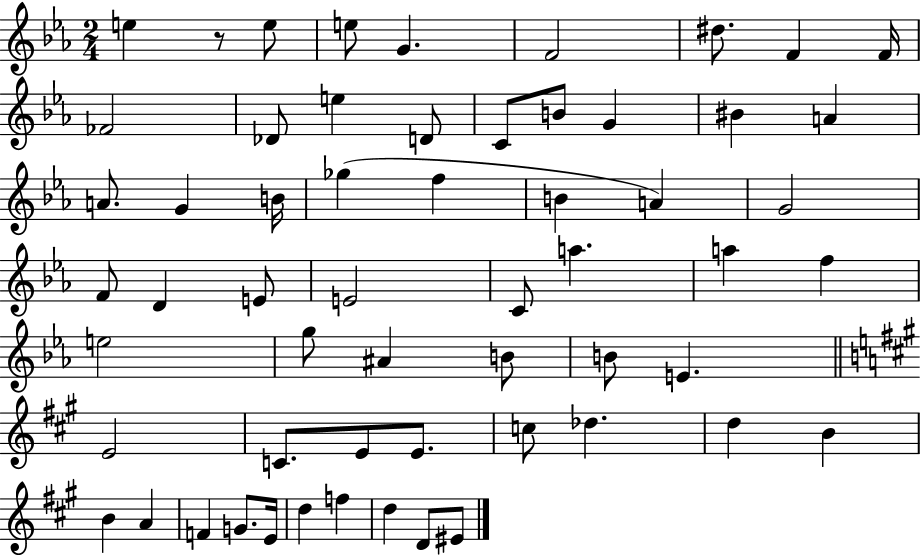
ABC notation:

X:1
T:
M:2/4
L:1/8
K:Eb
=e2 z =e | =e G3 | F4 | ^d3/2 F2 F/2 |
_F4 | _D =e2 =D | C =B G2 | ^B2 =A2 |
=A3/2 G2 =B/2 | (_g2 f2 | =B2 =A2) | G4 |
F D2 =E | =E4 | C =a3 | =a2 f2 |
=e4 | g ^A2 =B | =B =E3 ||
K:A
E4 | =C3/2 E E3/2 | =c _d3 | d2 B2 |
B2 A2 | =F2 =G3/2 E/2 | d2 =f2 | d2 D ^E |]